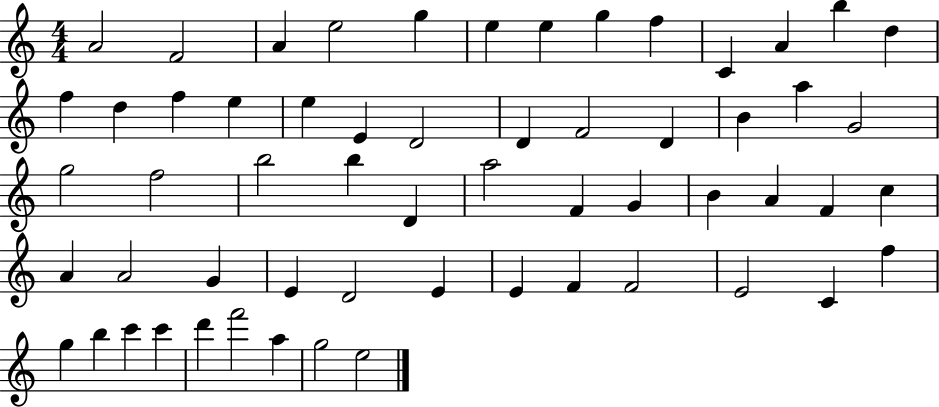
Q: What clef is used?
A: treble